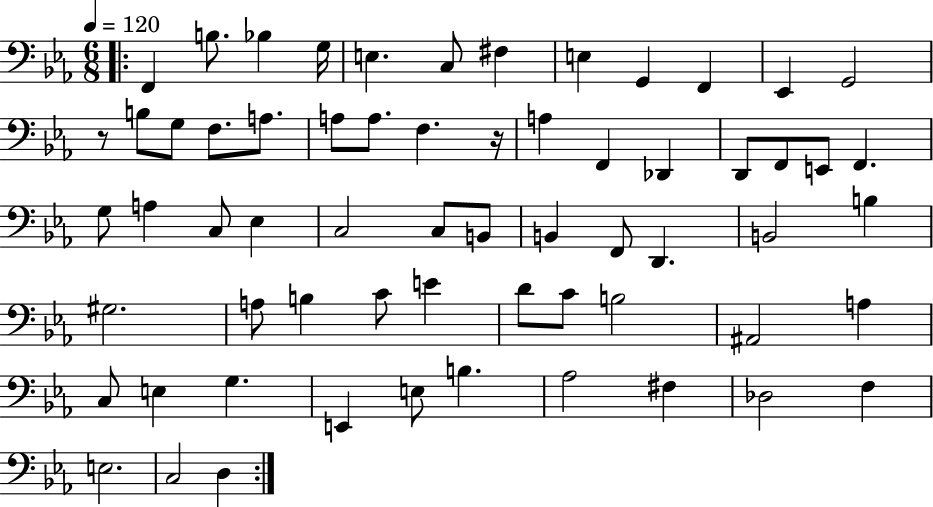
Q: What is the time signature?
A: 6/8